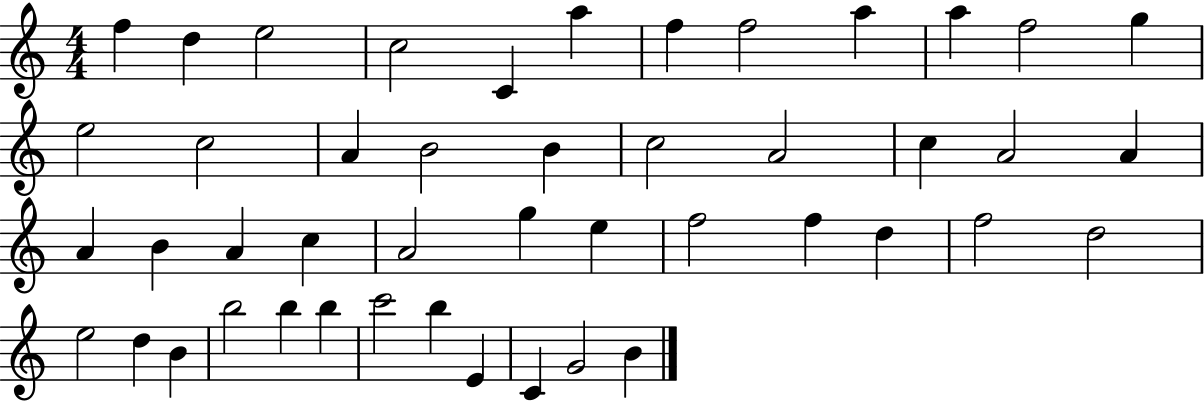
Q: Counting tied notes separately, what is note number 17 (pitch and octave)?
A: B4